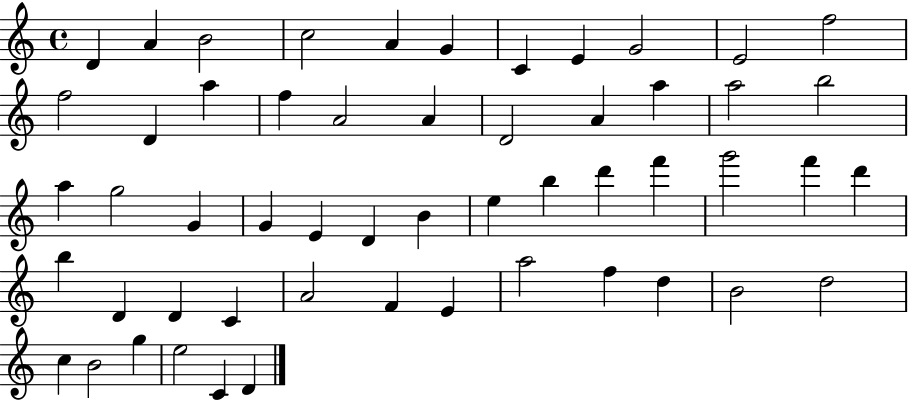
D4/q A4/q B4/h C5/h A4/q G4/q C4/q E4/q G4/h E4/h F5/h F5/h D4/q A5/q F5/q A4/h A4/q D4/h A4/q A5/q A5/h B5/h A5/q G5/h G4/q G4/q E4/q D4/q B4/q E5/q B5/q D6/q F6/q G6/h F6/q D6/q B5/q D4/q D4/q C4/q A4/h F4/q E4/q A5/h F5/q D5/q B4/h D5/h C5/q B4/h G5/q E5/h C4/q D4/q